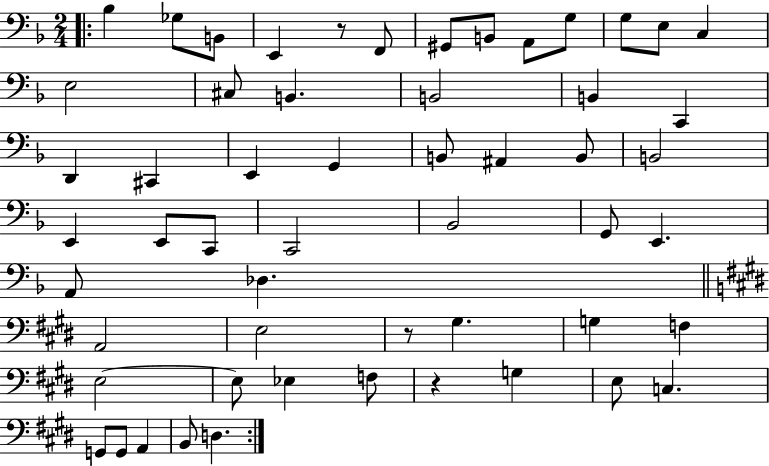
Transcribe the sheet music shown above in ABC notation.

X:1
T:
M:2/4
L:1/8
K:F clef=bass
|: B,2 _G, =B,, | E,,2 z F,, | ^G,, =B,, A,, =G, | G, E, C,2 |
E,4 | ^C, =B,,3 | =B,,4 | =B,,2 C,,2 |
D,,2 ^C,,2 | E,,2 G,,2 | =B,, ^A,,2 =B,, | =B,,4 |
E,,2 E,, C,, | C,,4 | B,,4 | G,, E,,3 |
A,, _D,3 ||
K:E clef=bass
A,,4 | E,4 | z G,3 | =G,2 =F,2 |
E,4- | E, _E,2 =F, | z2 =G,2 | E, =C,3 |
=G,, =G,, A,,2 | B,, =D,3 :|